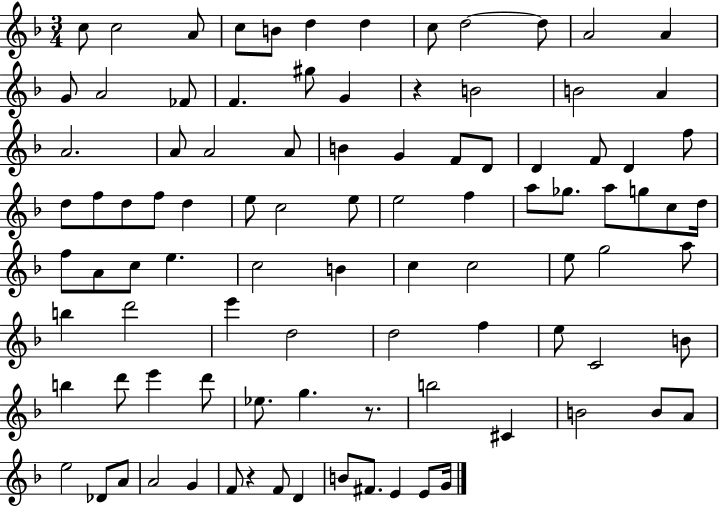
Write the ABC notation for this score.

X:1
T:
M:3/4
L:1/8
K:F
c c4 A | c =B d2 d2 | c d4- d | A4 A2 |
G A4 _F | F3 ^g =G2 | z2 =B4 | =B4 A2 |
A6 | A A4 A | =B2 G2 F D | D2 F D2 f |
d f d f d2 | e c4 e | e4 f2 | a _g3/2 a =g c d/2 |
f A c e3 | c4 =B2 | c2 c4 | e g4 a |
=b2 d'4 | e'2 d4 | d4 f2 | e C4 =B |
=b2 d' e'2 d' | _e3/2 g3 z3/2 | =b4 ^C2 | =B4 =B A |
e4 _D A | A4 G2 | F z2 F D2 | =B ^F3/2 E2 E G/2 |]